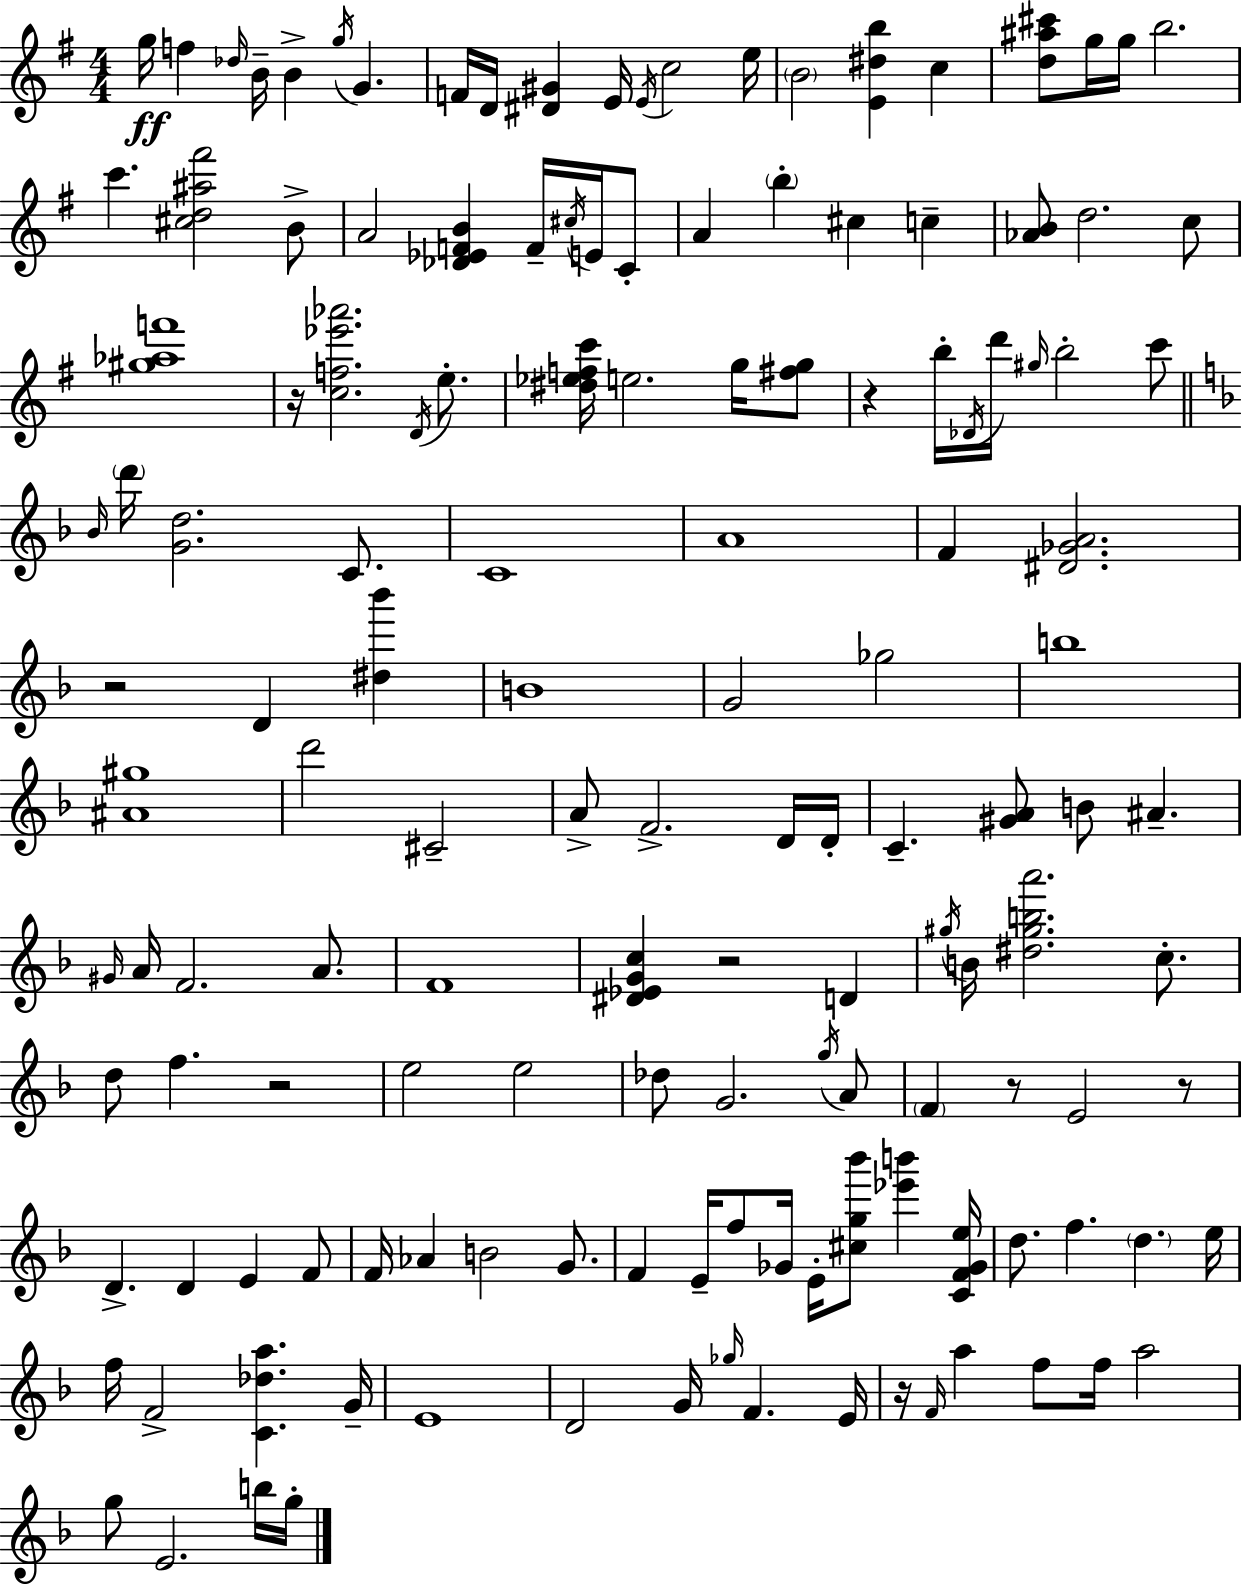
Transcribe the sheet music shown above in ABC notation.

X:1
T:
M:4/4
L:1/8
K:G
!ff!g/2 =f2 {_d/2} !tenuto!B/2 !accent!B2 {/g/2} G3 | =F/2 D/2 [^D^G]2 E/2 {/E/2} c4 e/2 | B4 [E^db]2 c2 | [d^a^c'] g/2 g/2 b6 |
c'3 [^cd^af']4 !accent!B | A4 [_D_E=FB]2 !tenuto!=F/2 {/^c/2} =E/2 .=C | A2 .b2 ^c2 !tenuto!=c2 | [_AB] d6 c |
[^g_a=f']8 | z/2 [c=f_e'_a']6 {/D/2} .=e3/2 | [^d_e=fc']/2 =e6 g/2 [^fg] | z2 .b/2 {/_D/2} =d'/2 {^g/2} .b4 c' ||
K:Dm
{B/2} d'/2 [Gd]6 C3/2 | C8 | A8 | F2 [^D_GA]6 |
z4 D2 [^db']2 | =B8 | G4 _g4 | =b8 |
[^A^g]8 | d'4 !tenuto!^C4 | !accent!A !accent!F6 D/2 .D/2 | !tenuto!C3 [^GA] =B !tenuto!^A3 |
{^G/2} A/2 F6 A3/2 | F8 | [^D_EGc]2 z4 =D2 | {/^g/2} =B/2 [^d^g=ba']6 .c3/2 |
d f3 z4 | e4 e4 | _d G6 {/g/2} A | F2 z E4 z |
!accent!D3 D2 E2 F | F/2 _A2 =B4 G3/2 | F2 !tenuto!E/2 f _G/2 .E/2 [^c=gb'] [_e'=b']2 [=CF_G=e]/2 | d3/2 f3 d3 e/2 |
f/2 !accent!F4 [C_da]3 !tenuto!G/2 | E8 | D4 G/2 {_g/2} F3 E/2 | z/2 {F/2} a2 f f/2 a4 |
g E6 =b/2 .g/2 |]